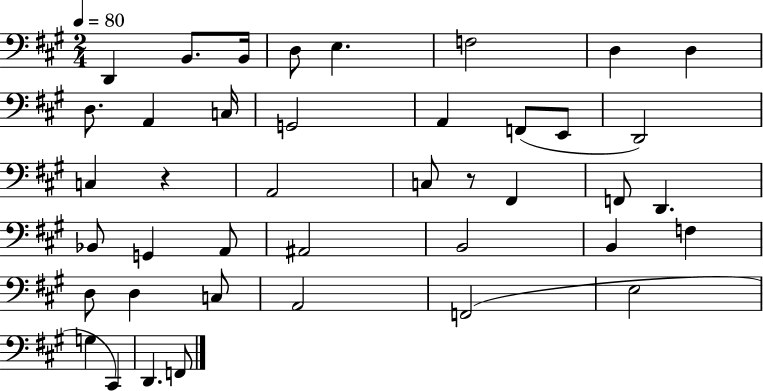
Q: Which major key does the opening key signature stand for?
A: A major